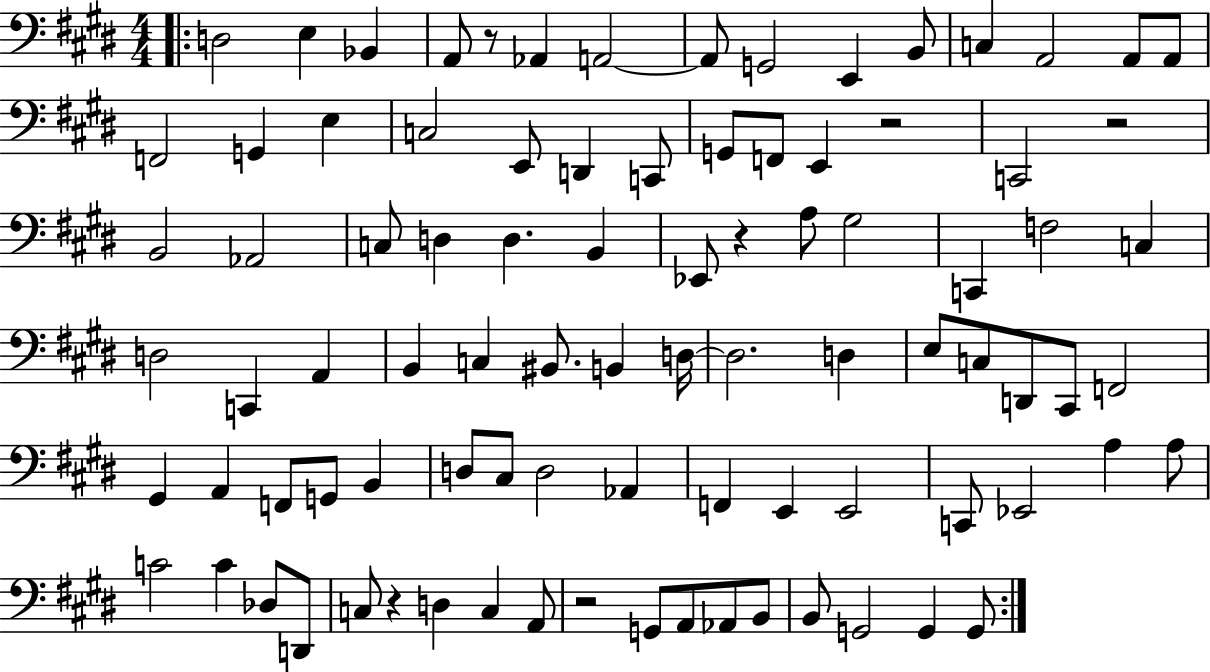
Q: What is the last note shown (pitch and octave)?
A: G2